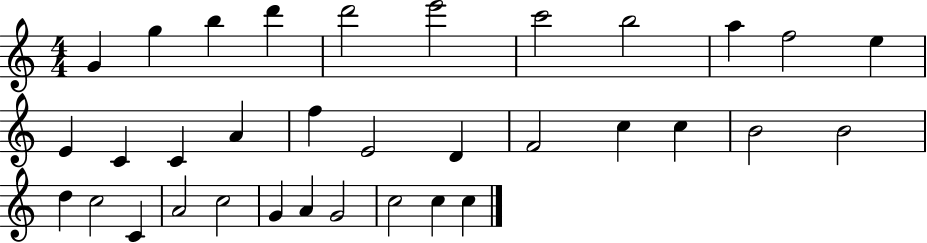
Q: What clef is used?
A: treble